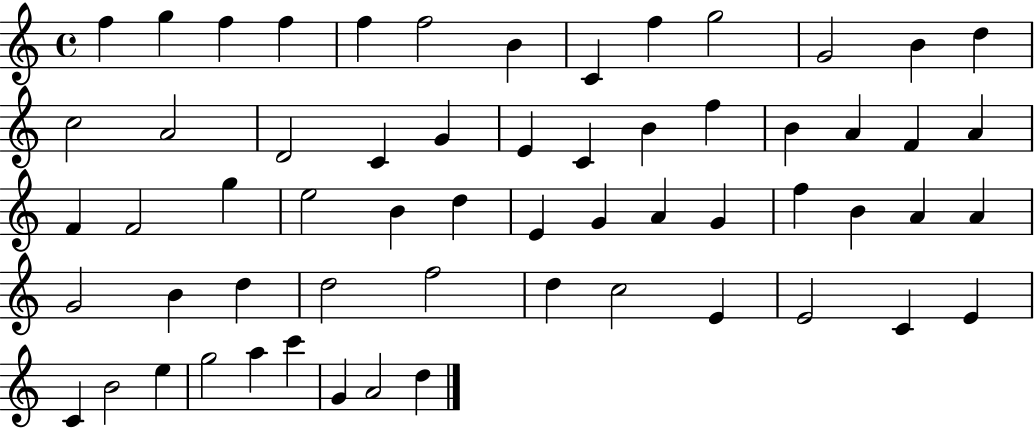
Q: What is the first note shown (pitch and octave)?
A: F5